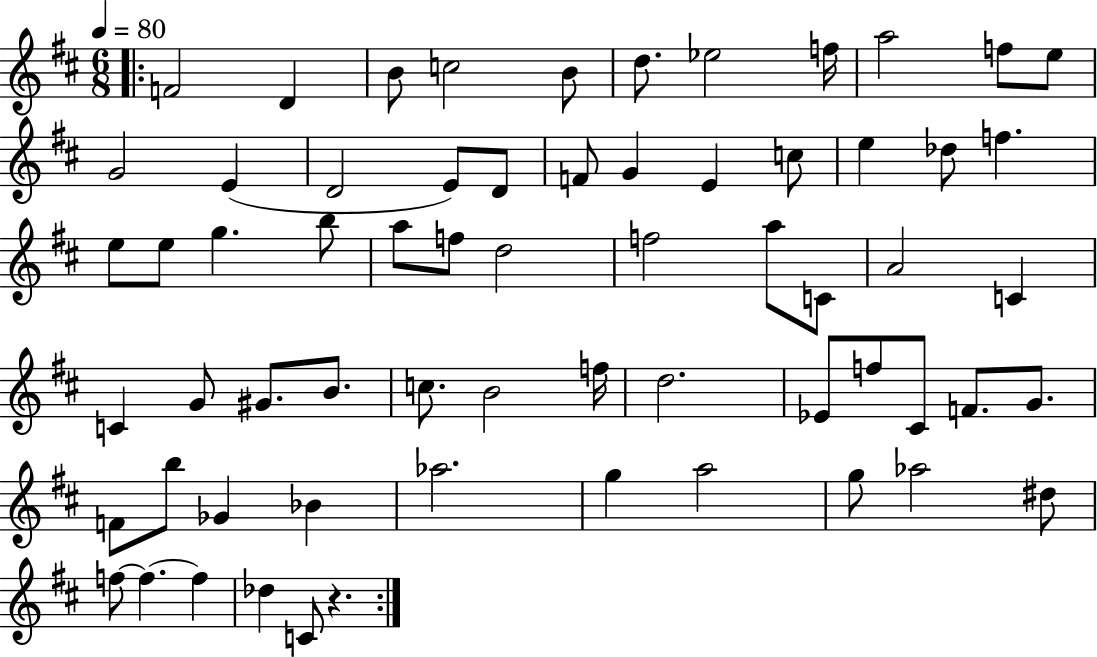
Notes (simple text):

F4/h D4/q B4/e C5/h B4/e D5/e. Eb5/h F5/s A5/h F5/e E5/e G4/h E4/q D4/h E4/e D4/e F4/e G4/q E4/q C5/e E5/q Db5/e F5/q. E5/e E5/e G5/q. B5/e A5/e F5/e D5/h F5/h A5/e C4/e A4/h C4/q C4/q G4/e G#4/e. B4/e. C5/e. B4/h F5/s D5/h. Eb4/e F5/e C#4/e F4/e. G4/e. F4/e B5/e Gb4/q Bb4/q Ab5/h. G5/q A5/h G5/e Ab5/h D#5/e F5/e F5/q. F5/q Db5/q C4/e R/q.